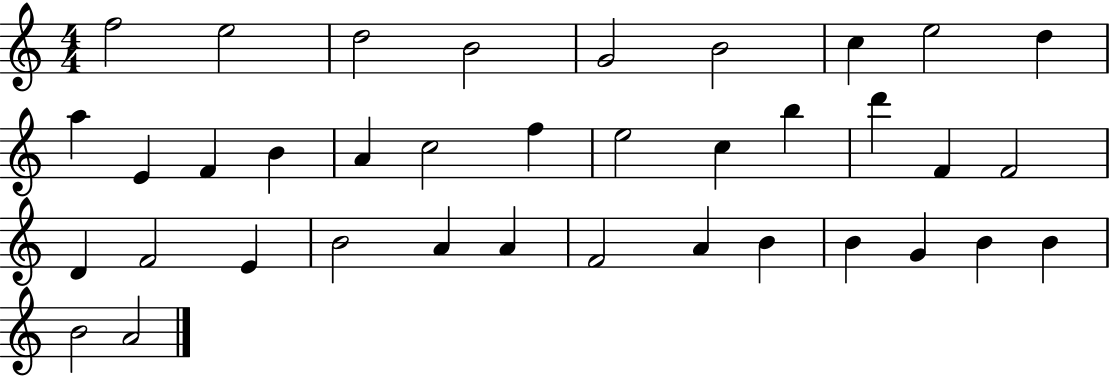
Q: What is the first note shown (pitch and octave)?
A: F5